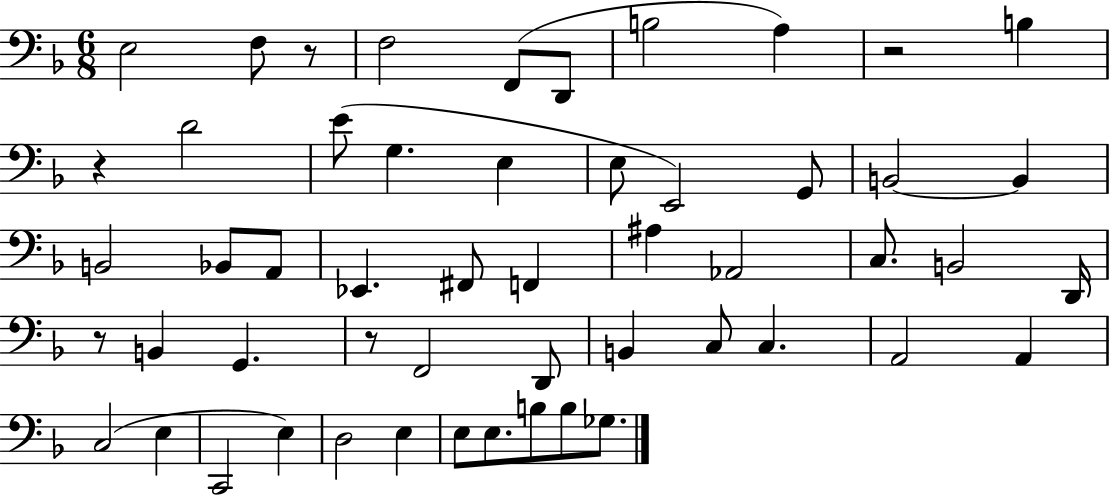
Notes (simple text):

E3/h F3/e R/e F3/h F2/e D2/e B3/h A3/q R/h B3/q R/q D4/h E4/e G3/q. E3/q E3/e E2/h G2/e B2/h B2/q B2/h Bb2/e A2/e Eb2/q. F#2/e F2/q A#3/q Ab2/h C3/e. B2/h D2/s R/e B2/q G2/q. R/e F2/h D2/e B2/q C3/e C3/q. A2/h A2/q C3/h E3/q C2/h E3/q D3/h E3/q E3/e E3/e. B3/e B3/e Gb3/e.